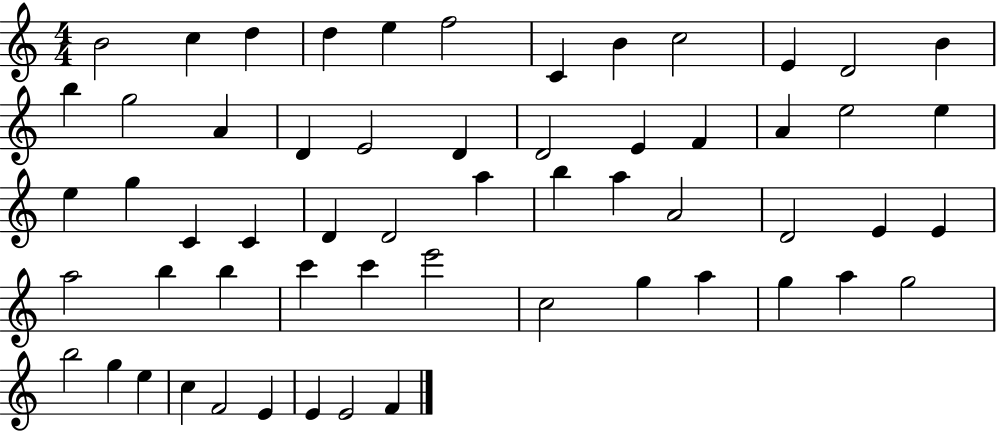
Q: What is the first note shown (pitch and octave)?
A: B4